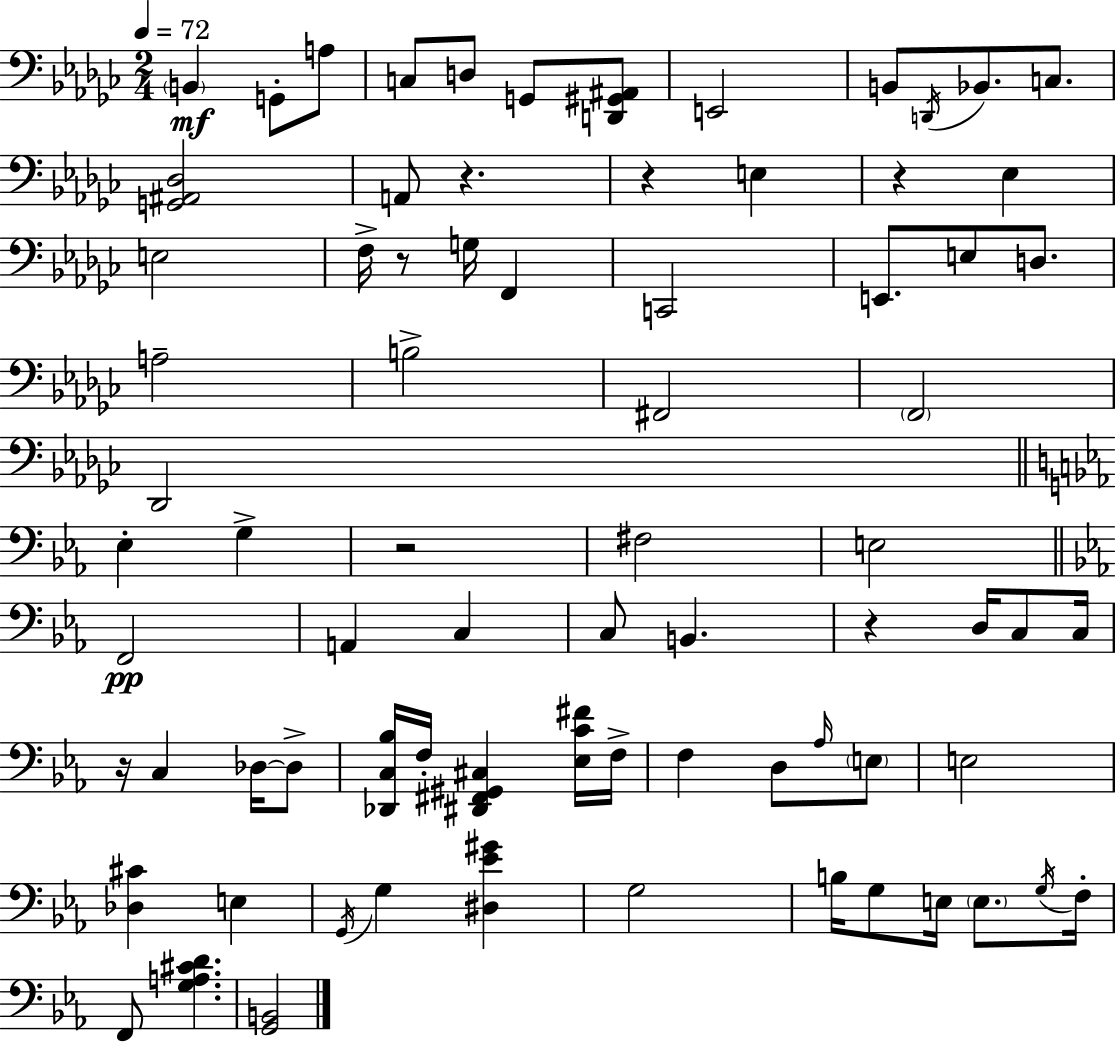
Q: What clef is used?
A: bass